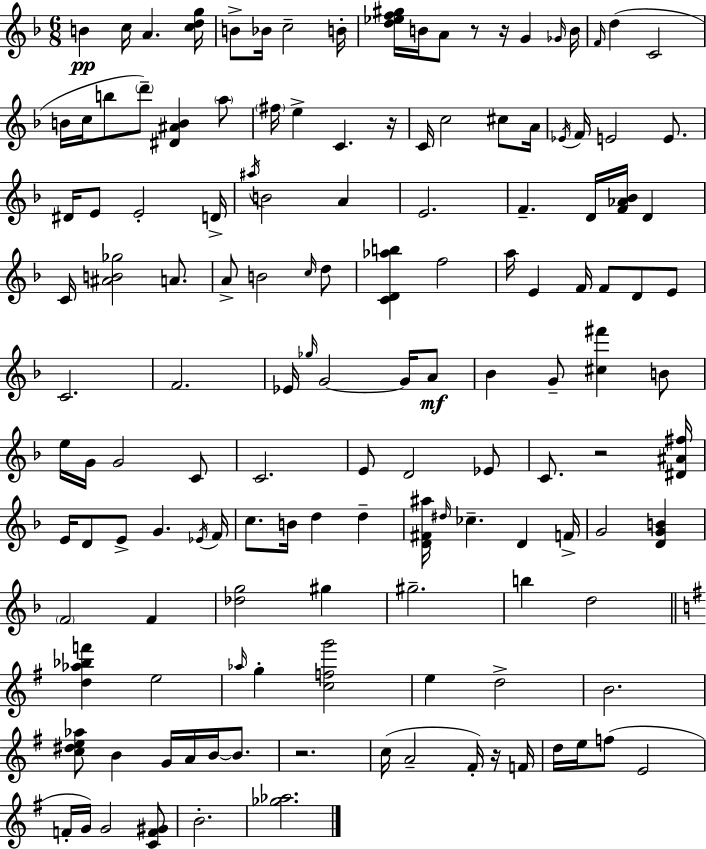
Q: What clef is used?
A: treble